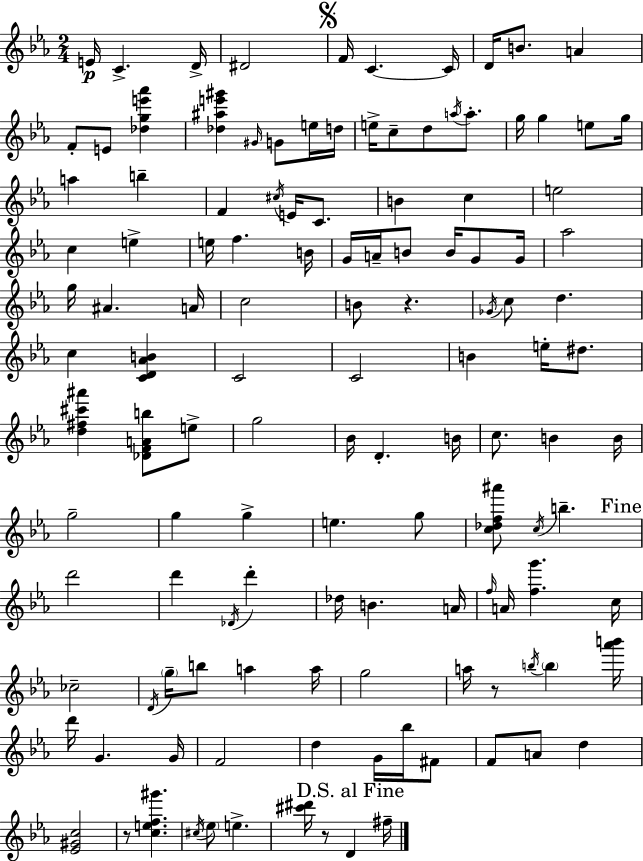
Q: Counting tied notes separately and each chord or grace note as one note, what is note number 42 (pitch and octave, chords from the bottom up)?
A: G4